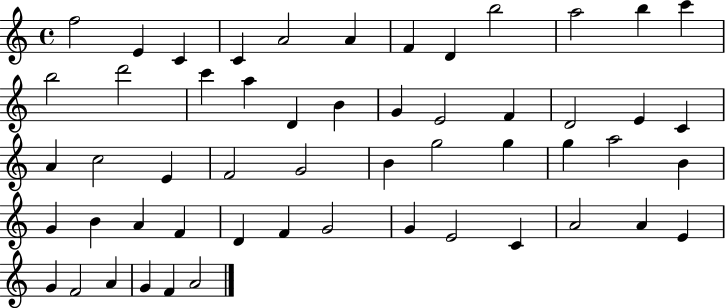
X:1
T:
M:C
L:1/8
K:C
f4 E2 C2 | C2 A4 A2 | F2 D2 b4 | a4 b2 c'2 |
b4 d'4 | c'2 a2 D2 B2 | G2 E4 F2 | D4 E2 C2 |
A2 c4 E2 | F4 G4 | B2 g4 g2 | g2 a4 B2 |
G2 B2 A2 F2 | D2 F2 G4 | G2 E4 C2 | A4 A2 E2 |
G2 F4 A2 | G2 F2 A4 |]